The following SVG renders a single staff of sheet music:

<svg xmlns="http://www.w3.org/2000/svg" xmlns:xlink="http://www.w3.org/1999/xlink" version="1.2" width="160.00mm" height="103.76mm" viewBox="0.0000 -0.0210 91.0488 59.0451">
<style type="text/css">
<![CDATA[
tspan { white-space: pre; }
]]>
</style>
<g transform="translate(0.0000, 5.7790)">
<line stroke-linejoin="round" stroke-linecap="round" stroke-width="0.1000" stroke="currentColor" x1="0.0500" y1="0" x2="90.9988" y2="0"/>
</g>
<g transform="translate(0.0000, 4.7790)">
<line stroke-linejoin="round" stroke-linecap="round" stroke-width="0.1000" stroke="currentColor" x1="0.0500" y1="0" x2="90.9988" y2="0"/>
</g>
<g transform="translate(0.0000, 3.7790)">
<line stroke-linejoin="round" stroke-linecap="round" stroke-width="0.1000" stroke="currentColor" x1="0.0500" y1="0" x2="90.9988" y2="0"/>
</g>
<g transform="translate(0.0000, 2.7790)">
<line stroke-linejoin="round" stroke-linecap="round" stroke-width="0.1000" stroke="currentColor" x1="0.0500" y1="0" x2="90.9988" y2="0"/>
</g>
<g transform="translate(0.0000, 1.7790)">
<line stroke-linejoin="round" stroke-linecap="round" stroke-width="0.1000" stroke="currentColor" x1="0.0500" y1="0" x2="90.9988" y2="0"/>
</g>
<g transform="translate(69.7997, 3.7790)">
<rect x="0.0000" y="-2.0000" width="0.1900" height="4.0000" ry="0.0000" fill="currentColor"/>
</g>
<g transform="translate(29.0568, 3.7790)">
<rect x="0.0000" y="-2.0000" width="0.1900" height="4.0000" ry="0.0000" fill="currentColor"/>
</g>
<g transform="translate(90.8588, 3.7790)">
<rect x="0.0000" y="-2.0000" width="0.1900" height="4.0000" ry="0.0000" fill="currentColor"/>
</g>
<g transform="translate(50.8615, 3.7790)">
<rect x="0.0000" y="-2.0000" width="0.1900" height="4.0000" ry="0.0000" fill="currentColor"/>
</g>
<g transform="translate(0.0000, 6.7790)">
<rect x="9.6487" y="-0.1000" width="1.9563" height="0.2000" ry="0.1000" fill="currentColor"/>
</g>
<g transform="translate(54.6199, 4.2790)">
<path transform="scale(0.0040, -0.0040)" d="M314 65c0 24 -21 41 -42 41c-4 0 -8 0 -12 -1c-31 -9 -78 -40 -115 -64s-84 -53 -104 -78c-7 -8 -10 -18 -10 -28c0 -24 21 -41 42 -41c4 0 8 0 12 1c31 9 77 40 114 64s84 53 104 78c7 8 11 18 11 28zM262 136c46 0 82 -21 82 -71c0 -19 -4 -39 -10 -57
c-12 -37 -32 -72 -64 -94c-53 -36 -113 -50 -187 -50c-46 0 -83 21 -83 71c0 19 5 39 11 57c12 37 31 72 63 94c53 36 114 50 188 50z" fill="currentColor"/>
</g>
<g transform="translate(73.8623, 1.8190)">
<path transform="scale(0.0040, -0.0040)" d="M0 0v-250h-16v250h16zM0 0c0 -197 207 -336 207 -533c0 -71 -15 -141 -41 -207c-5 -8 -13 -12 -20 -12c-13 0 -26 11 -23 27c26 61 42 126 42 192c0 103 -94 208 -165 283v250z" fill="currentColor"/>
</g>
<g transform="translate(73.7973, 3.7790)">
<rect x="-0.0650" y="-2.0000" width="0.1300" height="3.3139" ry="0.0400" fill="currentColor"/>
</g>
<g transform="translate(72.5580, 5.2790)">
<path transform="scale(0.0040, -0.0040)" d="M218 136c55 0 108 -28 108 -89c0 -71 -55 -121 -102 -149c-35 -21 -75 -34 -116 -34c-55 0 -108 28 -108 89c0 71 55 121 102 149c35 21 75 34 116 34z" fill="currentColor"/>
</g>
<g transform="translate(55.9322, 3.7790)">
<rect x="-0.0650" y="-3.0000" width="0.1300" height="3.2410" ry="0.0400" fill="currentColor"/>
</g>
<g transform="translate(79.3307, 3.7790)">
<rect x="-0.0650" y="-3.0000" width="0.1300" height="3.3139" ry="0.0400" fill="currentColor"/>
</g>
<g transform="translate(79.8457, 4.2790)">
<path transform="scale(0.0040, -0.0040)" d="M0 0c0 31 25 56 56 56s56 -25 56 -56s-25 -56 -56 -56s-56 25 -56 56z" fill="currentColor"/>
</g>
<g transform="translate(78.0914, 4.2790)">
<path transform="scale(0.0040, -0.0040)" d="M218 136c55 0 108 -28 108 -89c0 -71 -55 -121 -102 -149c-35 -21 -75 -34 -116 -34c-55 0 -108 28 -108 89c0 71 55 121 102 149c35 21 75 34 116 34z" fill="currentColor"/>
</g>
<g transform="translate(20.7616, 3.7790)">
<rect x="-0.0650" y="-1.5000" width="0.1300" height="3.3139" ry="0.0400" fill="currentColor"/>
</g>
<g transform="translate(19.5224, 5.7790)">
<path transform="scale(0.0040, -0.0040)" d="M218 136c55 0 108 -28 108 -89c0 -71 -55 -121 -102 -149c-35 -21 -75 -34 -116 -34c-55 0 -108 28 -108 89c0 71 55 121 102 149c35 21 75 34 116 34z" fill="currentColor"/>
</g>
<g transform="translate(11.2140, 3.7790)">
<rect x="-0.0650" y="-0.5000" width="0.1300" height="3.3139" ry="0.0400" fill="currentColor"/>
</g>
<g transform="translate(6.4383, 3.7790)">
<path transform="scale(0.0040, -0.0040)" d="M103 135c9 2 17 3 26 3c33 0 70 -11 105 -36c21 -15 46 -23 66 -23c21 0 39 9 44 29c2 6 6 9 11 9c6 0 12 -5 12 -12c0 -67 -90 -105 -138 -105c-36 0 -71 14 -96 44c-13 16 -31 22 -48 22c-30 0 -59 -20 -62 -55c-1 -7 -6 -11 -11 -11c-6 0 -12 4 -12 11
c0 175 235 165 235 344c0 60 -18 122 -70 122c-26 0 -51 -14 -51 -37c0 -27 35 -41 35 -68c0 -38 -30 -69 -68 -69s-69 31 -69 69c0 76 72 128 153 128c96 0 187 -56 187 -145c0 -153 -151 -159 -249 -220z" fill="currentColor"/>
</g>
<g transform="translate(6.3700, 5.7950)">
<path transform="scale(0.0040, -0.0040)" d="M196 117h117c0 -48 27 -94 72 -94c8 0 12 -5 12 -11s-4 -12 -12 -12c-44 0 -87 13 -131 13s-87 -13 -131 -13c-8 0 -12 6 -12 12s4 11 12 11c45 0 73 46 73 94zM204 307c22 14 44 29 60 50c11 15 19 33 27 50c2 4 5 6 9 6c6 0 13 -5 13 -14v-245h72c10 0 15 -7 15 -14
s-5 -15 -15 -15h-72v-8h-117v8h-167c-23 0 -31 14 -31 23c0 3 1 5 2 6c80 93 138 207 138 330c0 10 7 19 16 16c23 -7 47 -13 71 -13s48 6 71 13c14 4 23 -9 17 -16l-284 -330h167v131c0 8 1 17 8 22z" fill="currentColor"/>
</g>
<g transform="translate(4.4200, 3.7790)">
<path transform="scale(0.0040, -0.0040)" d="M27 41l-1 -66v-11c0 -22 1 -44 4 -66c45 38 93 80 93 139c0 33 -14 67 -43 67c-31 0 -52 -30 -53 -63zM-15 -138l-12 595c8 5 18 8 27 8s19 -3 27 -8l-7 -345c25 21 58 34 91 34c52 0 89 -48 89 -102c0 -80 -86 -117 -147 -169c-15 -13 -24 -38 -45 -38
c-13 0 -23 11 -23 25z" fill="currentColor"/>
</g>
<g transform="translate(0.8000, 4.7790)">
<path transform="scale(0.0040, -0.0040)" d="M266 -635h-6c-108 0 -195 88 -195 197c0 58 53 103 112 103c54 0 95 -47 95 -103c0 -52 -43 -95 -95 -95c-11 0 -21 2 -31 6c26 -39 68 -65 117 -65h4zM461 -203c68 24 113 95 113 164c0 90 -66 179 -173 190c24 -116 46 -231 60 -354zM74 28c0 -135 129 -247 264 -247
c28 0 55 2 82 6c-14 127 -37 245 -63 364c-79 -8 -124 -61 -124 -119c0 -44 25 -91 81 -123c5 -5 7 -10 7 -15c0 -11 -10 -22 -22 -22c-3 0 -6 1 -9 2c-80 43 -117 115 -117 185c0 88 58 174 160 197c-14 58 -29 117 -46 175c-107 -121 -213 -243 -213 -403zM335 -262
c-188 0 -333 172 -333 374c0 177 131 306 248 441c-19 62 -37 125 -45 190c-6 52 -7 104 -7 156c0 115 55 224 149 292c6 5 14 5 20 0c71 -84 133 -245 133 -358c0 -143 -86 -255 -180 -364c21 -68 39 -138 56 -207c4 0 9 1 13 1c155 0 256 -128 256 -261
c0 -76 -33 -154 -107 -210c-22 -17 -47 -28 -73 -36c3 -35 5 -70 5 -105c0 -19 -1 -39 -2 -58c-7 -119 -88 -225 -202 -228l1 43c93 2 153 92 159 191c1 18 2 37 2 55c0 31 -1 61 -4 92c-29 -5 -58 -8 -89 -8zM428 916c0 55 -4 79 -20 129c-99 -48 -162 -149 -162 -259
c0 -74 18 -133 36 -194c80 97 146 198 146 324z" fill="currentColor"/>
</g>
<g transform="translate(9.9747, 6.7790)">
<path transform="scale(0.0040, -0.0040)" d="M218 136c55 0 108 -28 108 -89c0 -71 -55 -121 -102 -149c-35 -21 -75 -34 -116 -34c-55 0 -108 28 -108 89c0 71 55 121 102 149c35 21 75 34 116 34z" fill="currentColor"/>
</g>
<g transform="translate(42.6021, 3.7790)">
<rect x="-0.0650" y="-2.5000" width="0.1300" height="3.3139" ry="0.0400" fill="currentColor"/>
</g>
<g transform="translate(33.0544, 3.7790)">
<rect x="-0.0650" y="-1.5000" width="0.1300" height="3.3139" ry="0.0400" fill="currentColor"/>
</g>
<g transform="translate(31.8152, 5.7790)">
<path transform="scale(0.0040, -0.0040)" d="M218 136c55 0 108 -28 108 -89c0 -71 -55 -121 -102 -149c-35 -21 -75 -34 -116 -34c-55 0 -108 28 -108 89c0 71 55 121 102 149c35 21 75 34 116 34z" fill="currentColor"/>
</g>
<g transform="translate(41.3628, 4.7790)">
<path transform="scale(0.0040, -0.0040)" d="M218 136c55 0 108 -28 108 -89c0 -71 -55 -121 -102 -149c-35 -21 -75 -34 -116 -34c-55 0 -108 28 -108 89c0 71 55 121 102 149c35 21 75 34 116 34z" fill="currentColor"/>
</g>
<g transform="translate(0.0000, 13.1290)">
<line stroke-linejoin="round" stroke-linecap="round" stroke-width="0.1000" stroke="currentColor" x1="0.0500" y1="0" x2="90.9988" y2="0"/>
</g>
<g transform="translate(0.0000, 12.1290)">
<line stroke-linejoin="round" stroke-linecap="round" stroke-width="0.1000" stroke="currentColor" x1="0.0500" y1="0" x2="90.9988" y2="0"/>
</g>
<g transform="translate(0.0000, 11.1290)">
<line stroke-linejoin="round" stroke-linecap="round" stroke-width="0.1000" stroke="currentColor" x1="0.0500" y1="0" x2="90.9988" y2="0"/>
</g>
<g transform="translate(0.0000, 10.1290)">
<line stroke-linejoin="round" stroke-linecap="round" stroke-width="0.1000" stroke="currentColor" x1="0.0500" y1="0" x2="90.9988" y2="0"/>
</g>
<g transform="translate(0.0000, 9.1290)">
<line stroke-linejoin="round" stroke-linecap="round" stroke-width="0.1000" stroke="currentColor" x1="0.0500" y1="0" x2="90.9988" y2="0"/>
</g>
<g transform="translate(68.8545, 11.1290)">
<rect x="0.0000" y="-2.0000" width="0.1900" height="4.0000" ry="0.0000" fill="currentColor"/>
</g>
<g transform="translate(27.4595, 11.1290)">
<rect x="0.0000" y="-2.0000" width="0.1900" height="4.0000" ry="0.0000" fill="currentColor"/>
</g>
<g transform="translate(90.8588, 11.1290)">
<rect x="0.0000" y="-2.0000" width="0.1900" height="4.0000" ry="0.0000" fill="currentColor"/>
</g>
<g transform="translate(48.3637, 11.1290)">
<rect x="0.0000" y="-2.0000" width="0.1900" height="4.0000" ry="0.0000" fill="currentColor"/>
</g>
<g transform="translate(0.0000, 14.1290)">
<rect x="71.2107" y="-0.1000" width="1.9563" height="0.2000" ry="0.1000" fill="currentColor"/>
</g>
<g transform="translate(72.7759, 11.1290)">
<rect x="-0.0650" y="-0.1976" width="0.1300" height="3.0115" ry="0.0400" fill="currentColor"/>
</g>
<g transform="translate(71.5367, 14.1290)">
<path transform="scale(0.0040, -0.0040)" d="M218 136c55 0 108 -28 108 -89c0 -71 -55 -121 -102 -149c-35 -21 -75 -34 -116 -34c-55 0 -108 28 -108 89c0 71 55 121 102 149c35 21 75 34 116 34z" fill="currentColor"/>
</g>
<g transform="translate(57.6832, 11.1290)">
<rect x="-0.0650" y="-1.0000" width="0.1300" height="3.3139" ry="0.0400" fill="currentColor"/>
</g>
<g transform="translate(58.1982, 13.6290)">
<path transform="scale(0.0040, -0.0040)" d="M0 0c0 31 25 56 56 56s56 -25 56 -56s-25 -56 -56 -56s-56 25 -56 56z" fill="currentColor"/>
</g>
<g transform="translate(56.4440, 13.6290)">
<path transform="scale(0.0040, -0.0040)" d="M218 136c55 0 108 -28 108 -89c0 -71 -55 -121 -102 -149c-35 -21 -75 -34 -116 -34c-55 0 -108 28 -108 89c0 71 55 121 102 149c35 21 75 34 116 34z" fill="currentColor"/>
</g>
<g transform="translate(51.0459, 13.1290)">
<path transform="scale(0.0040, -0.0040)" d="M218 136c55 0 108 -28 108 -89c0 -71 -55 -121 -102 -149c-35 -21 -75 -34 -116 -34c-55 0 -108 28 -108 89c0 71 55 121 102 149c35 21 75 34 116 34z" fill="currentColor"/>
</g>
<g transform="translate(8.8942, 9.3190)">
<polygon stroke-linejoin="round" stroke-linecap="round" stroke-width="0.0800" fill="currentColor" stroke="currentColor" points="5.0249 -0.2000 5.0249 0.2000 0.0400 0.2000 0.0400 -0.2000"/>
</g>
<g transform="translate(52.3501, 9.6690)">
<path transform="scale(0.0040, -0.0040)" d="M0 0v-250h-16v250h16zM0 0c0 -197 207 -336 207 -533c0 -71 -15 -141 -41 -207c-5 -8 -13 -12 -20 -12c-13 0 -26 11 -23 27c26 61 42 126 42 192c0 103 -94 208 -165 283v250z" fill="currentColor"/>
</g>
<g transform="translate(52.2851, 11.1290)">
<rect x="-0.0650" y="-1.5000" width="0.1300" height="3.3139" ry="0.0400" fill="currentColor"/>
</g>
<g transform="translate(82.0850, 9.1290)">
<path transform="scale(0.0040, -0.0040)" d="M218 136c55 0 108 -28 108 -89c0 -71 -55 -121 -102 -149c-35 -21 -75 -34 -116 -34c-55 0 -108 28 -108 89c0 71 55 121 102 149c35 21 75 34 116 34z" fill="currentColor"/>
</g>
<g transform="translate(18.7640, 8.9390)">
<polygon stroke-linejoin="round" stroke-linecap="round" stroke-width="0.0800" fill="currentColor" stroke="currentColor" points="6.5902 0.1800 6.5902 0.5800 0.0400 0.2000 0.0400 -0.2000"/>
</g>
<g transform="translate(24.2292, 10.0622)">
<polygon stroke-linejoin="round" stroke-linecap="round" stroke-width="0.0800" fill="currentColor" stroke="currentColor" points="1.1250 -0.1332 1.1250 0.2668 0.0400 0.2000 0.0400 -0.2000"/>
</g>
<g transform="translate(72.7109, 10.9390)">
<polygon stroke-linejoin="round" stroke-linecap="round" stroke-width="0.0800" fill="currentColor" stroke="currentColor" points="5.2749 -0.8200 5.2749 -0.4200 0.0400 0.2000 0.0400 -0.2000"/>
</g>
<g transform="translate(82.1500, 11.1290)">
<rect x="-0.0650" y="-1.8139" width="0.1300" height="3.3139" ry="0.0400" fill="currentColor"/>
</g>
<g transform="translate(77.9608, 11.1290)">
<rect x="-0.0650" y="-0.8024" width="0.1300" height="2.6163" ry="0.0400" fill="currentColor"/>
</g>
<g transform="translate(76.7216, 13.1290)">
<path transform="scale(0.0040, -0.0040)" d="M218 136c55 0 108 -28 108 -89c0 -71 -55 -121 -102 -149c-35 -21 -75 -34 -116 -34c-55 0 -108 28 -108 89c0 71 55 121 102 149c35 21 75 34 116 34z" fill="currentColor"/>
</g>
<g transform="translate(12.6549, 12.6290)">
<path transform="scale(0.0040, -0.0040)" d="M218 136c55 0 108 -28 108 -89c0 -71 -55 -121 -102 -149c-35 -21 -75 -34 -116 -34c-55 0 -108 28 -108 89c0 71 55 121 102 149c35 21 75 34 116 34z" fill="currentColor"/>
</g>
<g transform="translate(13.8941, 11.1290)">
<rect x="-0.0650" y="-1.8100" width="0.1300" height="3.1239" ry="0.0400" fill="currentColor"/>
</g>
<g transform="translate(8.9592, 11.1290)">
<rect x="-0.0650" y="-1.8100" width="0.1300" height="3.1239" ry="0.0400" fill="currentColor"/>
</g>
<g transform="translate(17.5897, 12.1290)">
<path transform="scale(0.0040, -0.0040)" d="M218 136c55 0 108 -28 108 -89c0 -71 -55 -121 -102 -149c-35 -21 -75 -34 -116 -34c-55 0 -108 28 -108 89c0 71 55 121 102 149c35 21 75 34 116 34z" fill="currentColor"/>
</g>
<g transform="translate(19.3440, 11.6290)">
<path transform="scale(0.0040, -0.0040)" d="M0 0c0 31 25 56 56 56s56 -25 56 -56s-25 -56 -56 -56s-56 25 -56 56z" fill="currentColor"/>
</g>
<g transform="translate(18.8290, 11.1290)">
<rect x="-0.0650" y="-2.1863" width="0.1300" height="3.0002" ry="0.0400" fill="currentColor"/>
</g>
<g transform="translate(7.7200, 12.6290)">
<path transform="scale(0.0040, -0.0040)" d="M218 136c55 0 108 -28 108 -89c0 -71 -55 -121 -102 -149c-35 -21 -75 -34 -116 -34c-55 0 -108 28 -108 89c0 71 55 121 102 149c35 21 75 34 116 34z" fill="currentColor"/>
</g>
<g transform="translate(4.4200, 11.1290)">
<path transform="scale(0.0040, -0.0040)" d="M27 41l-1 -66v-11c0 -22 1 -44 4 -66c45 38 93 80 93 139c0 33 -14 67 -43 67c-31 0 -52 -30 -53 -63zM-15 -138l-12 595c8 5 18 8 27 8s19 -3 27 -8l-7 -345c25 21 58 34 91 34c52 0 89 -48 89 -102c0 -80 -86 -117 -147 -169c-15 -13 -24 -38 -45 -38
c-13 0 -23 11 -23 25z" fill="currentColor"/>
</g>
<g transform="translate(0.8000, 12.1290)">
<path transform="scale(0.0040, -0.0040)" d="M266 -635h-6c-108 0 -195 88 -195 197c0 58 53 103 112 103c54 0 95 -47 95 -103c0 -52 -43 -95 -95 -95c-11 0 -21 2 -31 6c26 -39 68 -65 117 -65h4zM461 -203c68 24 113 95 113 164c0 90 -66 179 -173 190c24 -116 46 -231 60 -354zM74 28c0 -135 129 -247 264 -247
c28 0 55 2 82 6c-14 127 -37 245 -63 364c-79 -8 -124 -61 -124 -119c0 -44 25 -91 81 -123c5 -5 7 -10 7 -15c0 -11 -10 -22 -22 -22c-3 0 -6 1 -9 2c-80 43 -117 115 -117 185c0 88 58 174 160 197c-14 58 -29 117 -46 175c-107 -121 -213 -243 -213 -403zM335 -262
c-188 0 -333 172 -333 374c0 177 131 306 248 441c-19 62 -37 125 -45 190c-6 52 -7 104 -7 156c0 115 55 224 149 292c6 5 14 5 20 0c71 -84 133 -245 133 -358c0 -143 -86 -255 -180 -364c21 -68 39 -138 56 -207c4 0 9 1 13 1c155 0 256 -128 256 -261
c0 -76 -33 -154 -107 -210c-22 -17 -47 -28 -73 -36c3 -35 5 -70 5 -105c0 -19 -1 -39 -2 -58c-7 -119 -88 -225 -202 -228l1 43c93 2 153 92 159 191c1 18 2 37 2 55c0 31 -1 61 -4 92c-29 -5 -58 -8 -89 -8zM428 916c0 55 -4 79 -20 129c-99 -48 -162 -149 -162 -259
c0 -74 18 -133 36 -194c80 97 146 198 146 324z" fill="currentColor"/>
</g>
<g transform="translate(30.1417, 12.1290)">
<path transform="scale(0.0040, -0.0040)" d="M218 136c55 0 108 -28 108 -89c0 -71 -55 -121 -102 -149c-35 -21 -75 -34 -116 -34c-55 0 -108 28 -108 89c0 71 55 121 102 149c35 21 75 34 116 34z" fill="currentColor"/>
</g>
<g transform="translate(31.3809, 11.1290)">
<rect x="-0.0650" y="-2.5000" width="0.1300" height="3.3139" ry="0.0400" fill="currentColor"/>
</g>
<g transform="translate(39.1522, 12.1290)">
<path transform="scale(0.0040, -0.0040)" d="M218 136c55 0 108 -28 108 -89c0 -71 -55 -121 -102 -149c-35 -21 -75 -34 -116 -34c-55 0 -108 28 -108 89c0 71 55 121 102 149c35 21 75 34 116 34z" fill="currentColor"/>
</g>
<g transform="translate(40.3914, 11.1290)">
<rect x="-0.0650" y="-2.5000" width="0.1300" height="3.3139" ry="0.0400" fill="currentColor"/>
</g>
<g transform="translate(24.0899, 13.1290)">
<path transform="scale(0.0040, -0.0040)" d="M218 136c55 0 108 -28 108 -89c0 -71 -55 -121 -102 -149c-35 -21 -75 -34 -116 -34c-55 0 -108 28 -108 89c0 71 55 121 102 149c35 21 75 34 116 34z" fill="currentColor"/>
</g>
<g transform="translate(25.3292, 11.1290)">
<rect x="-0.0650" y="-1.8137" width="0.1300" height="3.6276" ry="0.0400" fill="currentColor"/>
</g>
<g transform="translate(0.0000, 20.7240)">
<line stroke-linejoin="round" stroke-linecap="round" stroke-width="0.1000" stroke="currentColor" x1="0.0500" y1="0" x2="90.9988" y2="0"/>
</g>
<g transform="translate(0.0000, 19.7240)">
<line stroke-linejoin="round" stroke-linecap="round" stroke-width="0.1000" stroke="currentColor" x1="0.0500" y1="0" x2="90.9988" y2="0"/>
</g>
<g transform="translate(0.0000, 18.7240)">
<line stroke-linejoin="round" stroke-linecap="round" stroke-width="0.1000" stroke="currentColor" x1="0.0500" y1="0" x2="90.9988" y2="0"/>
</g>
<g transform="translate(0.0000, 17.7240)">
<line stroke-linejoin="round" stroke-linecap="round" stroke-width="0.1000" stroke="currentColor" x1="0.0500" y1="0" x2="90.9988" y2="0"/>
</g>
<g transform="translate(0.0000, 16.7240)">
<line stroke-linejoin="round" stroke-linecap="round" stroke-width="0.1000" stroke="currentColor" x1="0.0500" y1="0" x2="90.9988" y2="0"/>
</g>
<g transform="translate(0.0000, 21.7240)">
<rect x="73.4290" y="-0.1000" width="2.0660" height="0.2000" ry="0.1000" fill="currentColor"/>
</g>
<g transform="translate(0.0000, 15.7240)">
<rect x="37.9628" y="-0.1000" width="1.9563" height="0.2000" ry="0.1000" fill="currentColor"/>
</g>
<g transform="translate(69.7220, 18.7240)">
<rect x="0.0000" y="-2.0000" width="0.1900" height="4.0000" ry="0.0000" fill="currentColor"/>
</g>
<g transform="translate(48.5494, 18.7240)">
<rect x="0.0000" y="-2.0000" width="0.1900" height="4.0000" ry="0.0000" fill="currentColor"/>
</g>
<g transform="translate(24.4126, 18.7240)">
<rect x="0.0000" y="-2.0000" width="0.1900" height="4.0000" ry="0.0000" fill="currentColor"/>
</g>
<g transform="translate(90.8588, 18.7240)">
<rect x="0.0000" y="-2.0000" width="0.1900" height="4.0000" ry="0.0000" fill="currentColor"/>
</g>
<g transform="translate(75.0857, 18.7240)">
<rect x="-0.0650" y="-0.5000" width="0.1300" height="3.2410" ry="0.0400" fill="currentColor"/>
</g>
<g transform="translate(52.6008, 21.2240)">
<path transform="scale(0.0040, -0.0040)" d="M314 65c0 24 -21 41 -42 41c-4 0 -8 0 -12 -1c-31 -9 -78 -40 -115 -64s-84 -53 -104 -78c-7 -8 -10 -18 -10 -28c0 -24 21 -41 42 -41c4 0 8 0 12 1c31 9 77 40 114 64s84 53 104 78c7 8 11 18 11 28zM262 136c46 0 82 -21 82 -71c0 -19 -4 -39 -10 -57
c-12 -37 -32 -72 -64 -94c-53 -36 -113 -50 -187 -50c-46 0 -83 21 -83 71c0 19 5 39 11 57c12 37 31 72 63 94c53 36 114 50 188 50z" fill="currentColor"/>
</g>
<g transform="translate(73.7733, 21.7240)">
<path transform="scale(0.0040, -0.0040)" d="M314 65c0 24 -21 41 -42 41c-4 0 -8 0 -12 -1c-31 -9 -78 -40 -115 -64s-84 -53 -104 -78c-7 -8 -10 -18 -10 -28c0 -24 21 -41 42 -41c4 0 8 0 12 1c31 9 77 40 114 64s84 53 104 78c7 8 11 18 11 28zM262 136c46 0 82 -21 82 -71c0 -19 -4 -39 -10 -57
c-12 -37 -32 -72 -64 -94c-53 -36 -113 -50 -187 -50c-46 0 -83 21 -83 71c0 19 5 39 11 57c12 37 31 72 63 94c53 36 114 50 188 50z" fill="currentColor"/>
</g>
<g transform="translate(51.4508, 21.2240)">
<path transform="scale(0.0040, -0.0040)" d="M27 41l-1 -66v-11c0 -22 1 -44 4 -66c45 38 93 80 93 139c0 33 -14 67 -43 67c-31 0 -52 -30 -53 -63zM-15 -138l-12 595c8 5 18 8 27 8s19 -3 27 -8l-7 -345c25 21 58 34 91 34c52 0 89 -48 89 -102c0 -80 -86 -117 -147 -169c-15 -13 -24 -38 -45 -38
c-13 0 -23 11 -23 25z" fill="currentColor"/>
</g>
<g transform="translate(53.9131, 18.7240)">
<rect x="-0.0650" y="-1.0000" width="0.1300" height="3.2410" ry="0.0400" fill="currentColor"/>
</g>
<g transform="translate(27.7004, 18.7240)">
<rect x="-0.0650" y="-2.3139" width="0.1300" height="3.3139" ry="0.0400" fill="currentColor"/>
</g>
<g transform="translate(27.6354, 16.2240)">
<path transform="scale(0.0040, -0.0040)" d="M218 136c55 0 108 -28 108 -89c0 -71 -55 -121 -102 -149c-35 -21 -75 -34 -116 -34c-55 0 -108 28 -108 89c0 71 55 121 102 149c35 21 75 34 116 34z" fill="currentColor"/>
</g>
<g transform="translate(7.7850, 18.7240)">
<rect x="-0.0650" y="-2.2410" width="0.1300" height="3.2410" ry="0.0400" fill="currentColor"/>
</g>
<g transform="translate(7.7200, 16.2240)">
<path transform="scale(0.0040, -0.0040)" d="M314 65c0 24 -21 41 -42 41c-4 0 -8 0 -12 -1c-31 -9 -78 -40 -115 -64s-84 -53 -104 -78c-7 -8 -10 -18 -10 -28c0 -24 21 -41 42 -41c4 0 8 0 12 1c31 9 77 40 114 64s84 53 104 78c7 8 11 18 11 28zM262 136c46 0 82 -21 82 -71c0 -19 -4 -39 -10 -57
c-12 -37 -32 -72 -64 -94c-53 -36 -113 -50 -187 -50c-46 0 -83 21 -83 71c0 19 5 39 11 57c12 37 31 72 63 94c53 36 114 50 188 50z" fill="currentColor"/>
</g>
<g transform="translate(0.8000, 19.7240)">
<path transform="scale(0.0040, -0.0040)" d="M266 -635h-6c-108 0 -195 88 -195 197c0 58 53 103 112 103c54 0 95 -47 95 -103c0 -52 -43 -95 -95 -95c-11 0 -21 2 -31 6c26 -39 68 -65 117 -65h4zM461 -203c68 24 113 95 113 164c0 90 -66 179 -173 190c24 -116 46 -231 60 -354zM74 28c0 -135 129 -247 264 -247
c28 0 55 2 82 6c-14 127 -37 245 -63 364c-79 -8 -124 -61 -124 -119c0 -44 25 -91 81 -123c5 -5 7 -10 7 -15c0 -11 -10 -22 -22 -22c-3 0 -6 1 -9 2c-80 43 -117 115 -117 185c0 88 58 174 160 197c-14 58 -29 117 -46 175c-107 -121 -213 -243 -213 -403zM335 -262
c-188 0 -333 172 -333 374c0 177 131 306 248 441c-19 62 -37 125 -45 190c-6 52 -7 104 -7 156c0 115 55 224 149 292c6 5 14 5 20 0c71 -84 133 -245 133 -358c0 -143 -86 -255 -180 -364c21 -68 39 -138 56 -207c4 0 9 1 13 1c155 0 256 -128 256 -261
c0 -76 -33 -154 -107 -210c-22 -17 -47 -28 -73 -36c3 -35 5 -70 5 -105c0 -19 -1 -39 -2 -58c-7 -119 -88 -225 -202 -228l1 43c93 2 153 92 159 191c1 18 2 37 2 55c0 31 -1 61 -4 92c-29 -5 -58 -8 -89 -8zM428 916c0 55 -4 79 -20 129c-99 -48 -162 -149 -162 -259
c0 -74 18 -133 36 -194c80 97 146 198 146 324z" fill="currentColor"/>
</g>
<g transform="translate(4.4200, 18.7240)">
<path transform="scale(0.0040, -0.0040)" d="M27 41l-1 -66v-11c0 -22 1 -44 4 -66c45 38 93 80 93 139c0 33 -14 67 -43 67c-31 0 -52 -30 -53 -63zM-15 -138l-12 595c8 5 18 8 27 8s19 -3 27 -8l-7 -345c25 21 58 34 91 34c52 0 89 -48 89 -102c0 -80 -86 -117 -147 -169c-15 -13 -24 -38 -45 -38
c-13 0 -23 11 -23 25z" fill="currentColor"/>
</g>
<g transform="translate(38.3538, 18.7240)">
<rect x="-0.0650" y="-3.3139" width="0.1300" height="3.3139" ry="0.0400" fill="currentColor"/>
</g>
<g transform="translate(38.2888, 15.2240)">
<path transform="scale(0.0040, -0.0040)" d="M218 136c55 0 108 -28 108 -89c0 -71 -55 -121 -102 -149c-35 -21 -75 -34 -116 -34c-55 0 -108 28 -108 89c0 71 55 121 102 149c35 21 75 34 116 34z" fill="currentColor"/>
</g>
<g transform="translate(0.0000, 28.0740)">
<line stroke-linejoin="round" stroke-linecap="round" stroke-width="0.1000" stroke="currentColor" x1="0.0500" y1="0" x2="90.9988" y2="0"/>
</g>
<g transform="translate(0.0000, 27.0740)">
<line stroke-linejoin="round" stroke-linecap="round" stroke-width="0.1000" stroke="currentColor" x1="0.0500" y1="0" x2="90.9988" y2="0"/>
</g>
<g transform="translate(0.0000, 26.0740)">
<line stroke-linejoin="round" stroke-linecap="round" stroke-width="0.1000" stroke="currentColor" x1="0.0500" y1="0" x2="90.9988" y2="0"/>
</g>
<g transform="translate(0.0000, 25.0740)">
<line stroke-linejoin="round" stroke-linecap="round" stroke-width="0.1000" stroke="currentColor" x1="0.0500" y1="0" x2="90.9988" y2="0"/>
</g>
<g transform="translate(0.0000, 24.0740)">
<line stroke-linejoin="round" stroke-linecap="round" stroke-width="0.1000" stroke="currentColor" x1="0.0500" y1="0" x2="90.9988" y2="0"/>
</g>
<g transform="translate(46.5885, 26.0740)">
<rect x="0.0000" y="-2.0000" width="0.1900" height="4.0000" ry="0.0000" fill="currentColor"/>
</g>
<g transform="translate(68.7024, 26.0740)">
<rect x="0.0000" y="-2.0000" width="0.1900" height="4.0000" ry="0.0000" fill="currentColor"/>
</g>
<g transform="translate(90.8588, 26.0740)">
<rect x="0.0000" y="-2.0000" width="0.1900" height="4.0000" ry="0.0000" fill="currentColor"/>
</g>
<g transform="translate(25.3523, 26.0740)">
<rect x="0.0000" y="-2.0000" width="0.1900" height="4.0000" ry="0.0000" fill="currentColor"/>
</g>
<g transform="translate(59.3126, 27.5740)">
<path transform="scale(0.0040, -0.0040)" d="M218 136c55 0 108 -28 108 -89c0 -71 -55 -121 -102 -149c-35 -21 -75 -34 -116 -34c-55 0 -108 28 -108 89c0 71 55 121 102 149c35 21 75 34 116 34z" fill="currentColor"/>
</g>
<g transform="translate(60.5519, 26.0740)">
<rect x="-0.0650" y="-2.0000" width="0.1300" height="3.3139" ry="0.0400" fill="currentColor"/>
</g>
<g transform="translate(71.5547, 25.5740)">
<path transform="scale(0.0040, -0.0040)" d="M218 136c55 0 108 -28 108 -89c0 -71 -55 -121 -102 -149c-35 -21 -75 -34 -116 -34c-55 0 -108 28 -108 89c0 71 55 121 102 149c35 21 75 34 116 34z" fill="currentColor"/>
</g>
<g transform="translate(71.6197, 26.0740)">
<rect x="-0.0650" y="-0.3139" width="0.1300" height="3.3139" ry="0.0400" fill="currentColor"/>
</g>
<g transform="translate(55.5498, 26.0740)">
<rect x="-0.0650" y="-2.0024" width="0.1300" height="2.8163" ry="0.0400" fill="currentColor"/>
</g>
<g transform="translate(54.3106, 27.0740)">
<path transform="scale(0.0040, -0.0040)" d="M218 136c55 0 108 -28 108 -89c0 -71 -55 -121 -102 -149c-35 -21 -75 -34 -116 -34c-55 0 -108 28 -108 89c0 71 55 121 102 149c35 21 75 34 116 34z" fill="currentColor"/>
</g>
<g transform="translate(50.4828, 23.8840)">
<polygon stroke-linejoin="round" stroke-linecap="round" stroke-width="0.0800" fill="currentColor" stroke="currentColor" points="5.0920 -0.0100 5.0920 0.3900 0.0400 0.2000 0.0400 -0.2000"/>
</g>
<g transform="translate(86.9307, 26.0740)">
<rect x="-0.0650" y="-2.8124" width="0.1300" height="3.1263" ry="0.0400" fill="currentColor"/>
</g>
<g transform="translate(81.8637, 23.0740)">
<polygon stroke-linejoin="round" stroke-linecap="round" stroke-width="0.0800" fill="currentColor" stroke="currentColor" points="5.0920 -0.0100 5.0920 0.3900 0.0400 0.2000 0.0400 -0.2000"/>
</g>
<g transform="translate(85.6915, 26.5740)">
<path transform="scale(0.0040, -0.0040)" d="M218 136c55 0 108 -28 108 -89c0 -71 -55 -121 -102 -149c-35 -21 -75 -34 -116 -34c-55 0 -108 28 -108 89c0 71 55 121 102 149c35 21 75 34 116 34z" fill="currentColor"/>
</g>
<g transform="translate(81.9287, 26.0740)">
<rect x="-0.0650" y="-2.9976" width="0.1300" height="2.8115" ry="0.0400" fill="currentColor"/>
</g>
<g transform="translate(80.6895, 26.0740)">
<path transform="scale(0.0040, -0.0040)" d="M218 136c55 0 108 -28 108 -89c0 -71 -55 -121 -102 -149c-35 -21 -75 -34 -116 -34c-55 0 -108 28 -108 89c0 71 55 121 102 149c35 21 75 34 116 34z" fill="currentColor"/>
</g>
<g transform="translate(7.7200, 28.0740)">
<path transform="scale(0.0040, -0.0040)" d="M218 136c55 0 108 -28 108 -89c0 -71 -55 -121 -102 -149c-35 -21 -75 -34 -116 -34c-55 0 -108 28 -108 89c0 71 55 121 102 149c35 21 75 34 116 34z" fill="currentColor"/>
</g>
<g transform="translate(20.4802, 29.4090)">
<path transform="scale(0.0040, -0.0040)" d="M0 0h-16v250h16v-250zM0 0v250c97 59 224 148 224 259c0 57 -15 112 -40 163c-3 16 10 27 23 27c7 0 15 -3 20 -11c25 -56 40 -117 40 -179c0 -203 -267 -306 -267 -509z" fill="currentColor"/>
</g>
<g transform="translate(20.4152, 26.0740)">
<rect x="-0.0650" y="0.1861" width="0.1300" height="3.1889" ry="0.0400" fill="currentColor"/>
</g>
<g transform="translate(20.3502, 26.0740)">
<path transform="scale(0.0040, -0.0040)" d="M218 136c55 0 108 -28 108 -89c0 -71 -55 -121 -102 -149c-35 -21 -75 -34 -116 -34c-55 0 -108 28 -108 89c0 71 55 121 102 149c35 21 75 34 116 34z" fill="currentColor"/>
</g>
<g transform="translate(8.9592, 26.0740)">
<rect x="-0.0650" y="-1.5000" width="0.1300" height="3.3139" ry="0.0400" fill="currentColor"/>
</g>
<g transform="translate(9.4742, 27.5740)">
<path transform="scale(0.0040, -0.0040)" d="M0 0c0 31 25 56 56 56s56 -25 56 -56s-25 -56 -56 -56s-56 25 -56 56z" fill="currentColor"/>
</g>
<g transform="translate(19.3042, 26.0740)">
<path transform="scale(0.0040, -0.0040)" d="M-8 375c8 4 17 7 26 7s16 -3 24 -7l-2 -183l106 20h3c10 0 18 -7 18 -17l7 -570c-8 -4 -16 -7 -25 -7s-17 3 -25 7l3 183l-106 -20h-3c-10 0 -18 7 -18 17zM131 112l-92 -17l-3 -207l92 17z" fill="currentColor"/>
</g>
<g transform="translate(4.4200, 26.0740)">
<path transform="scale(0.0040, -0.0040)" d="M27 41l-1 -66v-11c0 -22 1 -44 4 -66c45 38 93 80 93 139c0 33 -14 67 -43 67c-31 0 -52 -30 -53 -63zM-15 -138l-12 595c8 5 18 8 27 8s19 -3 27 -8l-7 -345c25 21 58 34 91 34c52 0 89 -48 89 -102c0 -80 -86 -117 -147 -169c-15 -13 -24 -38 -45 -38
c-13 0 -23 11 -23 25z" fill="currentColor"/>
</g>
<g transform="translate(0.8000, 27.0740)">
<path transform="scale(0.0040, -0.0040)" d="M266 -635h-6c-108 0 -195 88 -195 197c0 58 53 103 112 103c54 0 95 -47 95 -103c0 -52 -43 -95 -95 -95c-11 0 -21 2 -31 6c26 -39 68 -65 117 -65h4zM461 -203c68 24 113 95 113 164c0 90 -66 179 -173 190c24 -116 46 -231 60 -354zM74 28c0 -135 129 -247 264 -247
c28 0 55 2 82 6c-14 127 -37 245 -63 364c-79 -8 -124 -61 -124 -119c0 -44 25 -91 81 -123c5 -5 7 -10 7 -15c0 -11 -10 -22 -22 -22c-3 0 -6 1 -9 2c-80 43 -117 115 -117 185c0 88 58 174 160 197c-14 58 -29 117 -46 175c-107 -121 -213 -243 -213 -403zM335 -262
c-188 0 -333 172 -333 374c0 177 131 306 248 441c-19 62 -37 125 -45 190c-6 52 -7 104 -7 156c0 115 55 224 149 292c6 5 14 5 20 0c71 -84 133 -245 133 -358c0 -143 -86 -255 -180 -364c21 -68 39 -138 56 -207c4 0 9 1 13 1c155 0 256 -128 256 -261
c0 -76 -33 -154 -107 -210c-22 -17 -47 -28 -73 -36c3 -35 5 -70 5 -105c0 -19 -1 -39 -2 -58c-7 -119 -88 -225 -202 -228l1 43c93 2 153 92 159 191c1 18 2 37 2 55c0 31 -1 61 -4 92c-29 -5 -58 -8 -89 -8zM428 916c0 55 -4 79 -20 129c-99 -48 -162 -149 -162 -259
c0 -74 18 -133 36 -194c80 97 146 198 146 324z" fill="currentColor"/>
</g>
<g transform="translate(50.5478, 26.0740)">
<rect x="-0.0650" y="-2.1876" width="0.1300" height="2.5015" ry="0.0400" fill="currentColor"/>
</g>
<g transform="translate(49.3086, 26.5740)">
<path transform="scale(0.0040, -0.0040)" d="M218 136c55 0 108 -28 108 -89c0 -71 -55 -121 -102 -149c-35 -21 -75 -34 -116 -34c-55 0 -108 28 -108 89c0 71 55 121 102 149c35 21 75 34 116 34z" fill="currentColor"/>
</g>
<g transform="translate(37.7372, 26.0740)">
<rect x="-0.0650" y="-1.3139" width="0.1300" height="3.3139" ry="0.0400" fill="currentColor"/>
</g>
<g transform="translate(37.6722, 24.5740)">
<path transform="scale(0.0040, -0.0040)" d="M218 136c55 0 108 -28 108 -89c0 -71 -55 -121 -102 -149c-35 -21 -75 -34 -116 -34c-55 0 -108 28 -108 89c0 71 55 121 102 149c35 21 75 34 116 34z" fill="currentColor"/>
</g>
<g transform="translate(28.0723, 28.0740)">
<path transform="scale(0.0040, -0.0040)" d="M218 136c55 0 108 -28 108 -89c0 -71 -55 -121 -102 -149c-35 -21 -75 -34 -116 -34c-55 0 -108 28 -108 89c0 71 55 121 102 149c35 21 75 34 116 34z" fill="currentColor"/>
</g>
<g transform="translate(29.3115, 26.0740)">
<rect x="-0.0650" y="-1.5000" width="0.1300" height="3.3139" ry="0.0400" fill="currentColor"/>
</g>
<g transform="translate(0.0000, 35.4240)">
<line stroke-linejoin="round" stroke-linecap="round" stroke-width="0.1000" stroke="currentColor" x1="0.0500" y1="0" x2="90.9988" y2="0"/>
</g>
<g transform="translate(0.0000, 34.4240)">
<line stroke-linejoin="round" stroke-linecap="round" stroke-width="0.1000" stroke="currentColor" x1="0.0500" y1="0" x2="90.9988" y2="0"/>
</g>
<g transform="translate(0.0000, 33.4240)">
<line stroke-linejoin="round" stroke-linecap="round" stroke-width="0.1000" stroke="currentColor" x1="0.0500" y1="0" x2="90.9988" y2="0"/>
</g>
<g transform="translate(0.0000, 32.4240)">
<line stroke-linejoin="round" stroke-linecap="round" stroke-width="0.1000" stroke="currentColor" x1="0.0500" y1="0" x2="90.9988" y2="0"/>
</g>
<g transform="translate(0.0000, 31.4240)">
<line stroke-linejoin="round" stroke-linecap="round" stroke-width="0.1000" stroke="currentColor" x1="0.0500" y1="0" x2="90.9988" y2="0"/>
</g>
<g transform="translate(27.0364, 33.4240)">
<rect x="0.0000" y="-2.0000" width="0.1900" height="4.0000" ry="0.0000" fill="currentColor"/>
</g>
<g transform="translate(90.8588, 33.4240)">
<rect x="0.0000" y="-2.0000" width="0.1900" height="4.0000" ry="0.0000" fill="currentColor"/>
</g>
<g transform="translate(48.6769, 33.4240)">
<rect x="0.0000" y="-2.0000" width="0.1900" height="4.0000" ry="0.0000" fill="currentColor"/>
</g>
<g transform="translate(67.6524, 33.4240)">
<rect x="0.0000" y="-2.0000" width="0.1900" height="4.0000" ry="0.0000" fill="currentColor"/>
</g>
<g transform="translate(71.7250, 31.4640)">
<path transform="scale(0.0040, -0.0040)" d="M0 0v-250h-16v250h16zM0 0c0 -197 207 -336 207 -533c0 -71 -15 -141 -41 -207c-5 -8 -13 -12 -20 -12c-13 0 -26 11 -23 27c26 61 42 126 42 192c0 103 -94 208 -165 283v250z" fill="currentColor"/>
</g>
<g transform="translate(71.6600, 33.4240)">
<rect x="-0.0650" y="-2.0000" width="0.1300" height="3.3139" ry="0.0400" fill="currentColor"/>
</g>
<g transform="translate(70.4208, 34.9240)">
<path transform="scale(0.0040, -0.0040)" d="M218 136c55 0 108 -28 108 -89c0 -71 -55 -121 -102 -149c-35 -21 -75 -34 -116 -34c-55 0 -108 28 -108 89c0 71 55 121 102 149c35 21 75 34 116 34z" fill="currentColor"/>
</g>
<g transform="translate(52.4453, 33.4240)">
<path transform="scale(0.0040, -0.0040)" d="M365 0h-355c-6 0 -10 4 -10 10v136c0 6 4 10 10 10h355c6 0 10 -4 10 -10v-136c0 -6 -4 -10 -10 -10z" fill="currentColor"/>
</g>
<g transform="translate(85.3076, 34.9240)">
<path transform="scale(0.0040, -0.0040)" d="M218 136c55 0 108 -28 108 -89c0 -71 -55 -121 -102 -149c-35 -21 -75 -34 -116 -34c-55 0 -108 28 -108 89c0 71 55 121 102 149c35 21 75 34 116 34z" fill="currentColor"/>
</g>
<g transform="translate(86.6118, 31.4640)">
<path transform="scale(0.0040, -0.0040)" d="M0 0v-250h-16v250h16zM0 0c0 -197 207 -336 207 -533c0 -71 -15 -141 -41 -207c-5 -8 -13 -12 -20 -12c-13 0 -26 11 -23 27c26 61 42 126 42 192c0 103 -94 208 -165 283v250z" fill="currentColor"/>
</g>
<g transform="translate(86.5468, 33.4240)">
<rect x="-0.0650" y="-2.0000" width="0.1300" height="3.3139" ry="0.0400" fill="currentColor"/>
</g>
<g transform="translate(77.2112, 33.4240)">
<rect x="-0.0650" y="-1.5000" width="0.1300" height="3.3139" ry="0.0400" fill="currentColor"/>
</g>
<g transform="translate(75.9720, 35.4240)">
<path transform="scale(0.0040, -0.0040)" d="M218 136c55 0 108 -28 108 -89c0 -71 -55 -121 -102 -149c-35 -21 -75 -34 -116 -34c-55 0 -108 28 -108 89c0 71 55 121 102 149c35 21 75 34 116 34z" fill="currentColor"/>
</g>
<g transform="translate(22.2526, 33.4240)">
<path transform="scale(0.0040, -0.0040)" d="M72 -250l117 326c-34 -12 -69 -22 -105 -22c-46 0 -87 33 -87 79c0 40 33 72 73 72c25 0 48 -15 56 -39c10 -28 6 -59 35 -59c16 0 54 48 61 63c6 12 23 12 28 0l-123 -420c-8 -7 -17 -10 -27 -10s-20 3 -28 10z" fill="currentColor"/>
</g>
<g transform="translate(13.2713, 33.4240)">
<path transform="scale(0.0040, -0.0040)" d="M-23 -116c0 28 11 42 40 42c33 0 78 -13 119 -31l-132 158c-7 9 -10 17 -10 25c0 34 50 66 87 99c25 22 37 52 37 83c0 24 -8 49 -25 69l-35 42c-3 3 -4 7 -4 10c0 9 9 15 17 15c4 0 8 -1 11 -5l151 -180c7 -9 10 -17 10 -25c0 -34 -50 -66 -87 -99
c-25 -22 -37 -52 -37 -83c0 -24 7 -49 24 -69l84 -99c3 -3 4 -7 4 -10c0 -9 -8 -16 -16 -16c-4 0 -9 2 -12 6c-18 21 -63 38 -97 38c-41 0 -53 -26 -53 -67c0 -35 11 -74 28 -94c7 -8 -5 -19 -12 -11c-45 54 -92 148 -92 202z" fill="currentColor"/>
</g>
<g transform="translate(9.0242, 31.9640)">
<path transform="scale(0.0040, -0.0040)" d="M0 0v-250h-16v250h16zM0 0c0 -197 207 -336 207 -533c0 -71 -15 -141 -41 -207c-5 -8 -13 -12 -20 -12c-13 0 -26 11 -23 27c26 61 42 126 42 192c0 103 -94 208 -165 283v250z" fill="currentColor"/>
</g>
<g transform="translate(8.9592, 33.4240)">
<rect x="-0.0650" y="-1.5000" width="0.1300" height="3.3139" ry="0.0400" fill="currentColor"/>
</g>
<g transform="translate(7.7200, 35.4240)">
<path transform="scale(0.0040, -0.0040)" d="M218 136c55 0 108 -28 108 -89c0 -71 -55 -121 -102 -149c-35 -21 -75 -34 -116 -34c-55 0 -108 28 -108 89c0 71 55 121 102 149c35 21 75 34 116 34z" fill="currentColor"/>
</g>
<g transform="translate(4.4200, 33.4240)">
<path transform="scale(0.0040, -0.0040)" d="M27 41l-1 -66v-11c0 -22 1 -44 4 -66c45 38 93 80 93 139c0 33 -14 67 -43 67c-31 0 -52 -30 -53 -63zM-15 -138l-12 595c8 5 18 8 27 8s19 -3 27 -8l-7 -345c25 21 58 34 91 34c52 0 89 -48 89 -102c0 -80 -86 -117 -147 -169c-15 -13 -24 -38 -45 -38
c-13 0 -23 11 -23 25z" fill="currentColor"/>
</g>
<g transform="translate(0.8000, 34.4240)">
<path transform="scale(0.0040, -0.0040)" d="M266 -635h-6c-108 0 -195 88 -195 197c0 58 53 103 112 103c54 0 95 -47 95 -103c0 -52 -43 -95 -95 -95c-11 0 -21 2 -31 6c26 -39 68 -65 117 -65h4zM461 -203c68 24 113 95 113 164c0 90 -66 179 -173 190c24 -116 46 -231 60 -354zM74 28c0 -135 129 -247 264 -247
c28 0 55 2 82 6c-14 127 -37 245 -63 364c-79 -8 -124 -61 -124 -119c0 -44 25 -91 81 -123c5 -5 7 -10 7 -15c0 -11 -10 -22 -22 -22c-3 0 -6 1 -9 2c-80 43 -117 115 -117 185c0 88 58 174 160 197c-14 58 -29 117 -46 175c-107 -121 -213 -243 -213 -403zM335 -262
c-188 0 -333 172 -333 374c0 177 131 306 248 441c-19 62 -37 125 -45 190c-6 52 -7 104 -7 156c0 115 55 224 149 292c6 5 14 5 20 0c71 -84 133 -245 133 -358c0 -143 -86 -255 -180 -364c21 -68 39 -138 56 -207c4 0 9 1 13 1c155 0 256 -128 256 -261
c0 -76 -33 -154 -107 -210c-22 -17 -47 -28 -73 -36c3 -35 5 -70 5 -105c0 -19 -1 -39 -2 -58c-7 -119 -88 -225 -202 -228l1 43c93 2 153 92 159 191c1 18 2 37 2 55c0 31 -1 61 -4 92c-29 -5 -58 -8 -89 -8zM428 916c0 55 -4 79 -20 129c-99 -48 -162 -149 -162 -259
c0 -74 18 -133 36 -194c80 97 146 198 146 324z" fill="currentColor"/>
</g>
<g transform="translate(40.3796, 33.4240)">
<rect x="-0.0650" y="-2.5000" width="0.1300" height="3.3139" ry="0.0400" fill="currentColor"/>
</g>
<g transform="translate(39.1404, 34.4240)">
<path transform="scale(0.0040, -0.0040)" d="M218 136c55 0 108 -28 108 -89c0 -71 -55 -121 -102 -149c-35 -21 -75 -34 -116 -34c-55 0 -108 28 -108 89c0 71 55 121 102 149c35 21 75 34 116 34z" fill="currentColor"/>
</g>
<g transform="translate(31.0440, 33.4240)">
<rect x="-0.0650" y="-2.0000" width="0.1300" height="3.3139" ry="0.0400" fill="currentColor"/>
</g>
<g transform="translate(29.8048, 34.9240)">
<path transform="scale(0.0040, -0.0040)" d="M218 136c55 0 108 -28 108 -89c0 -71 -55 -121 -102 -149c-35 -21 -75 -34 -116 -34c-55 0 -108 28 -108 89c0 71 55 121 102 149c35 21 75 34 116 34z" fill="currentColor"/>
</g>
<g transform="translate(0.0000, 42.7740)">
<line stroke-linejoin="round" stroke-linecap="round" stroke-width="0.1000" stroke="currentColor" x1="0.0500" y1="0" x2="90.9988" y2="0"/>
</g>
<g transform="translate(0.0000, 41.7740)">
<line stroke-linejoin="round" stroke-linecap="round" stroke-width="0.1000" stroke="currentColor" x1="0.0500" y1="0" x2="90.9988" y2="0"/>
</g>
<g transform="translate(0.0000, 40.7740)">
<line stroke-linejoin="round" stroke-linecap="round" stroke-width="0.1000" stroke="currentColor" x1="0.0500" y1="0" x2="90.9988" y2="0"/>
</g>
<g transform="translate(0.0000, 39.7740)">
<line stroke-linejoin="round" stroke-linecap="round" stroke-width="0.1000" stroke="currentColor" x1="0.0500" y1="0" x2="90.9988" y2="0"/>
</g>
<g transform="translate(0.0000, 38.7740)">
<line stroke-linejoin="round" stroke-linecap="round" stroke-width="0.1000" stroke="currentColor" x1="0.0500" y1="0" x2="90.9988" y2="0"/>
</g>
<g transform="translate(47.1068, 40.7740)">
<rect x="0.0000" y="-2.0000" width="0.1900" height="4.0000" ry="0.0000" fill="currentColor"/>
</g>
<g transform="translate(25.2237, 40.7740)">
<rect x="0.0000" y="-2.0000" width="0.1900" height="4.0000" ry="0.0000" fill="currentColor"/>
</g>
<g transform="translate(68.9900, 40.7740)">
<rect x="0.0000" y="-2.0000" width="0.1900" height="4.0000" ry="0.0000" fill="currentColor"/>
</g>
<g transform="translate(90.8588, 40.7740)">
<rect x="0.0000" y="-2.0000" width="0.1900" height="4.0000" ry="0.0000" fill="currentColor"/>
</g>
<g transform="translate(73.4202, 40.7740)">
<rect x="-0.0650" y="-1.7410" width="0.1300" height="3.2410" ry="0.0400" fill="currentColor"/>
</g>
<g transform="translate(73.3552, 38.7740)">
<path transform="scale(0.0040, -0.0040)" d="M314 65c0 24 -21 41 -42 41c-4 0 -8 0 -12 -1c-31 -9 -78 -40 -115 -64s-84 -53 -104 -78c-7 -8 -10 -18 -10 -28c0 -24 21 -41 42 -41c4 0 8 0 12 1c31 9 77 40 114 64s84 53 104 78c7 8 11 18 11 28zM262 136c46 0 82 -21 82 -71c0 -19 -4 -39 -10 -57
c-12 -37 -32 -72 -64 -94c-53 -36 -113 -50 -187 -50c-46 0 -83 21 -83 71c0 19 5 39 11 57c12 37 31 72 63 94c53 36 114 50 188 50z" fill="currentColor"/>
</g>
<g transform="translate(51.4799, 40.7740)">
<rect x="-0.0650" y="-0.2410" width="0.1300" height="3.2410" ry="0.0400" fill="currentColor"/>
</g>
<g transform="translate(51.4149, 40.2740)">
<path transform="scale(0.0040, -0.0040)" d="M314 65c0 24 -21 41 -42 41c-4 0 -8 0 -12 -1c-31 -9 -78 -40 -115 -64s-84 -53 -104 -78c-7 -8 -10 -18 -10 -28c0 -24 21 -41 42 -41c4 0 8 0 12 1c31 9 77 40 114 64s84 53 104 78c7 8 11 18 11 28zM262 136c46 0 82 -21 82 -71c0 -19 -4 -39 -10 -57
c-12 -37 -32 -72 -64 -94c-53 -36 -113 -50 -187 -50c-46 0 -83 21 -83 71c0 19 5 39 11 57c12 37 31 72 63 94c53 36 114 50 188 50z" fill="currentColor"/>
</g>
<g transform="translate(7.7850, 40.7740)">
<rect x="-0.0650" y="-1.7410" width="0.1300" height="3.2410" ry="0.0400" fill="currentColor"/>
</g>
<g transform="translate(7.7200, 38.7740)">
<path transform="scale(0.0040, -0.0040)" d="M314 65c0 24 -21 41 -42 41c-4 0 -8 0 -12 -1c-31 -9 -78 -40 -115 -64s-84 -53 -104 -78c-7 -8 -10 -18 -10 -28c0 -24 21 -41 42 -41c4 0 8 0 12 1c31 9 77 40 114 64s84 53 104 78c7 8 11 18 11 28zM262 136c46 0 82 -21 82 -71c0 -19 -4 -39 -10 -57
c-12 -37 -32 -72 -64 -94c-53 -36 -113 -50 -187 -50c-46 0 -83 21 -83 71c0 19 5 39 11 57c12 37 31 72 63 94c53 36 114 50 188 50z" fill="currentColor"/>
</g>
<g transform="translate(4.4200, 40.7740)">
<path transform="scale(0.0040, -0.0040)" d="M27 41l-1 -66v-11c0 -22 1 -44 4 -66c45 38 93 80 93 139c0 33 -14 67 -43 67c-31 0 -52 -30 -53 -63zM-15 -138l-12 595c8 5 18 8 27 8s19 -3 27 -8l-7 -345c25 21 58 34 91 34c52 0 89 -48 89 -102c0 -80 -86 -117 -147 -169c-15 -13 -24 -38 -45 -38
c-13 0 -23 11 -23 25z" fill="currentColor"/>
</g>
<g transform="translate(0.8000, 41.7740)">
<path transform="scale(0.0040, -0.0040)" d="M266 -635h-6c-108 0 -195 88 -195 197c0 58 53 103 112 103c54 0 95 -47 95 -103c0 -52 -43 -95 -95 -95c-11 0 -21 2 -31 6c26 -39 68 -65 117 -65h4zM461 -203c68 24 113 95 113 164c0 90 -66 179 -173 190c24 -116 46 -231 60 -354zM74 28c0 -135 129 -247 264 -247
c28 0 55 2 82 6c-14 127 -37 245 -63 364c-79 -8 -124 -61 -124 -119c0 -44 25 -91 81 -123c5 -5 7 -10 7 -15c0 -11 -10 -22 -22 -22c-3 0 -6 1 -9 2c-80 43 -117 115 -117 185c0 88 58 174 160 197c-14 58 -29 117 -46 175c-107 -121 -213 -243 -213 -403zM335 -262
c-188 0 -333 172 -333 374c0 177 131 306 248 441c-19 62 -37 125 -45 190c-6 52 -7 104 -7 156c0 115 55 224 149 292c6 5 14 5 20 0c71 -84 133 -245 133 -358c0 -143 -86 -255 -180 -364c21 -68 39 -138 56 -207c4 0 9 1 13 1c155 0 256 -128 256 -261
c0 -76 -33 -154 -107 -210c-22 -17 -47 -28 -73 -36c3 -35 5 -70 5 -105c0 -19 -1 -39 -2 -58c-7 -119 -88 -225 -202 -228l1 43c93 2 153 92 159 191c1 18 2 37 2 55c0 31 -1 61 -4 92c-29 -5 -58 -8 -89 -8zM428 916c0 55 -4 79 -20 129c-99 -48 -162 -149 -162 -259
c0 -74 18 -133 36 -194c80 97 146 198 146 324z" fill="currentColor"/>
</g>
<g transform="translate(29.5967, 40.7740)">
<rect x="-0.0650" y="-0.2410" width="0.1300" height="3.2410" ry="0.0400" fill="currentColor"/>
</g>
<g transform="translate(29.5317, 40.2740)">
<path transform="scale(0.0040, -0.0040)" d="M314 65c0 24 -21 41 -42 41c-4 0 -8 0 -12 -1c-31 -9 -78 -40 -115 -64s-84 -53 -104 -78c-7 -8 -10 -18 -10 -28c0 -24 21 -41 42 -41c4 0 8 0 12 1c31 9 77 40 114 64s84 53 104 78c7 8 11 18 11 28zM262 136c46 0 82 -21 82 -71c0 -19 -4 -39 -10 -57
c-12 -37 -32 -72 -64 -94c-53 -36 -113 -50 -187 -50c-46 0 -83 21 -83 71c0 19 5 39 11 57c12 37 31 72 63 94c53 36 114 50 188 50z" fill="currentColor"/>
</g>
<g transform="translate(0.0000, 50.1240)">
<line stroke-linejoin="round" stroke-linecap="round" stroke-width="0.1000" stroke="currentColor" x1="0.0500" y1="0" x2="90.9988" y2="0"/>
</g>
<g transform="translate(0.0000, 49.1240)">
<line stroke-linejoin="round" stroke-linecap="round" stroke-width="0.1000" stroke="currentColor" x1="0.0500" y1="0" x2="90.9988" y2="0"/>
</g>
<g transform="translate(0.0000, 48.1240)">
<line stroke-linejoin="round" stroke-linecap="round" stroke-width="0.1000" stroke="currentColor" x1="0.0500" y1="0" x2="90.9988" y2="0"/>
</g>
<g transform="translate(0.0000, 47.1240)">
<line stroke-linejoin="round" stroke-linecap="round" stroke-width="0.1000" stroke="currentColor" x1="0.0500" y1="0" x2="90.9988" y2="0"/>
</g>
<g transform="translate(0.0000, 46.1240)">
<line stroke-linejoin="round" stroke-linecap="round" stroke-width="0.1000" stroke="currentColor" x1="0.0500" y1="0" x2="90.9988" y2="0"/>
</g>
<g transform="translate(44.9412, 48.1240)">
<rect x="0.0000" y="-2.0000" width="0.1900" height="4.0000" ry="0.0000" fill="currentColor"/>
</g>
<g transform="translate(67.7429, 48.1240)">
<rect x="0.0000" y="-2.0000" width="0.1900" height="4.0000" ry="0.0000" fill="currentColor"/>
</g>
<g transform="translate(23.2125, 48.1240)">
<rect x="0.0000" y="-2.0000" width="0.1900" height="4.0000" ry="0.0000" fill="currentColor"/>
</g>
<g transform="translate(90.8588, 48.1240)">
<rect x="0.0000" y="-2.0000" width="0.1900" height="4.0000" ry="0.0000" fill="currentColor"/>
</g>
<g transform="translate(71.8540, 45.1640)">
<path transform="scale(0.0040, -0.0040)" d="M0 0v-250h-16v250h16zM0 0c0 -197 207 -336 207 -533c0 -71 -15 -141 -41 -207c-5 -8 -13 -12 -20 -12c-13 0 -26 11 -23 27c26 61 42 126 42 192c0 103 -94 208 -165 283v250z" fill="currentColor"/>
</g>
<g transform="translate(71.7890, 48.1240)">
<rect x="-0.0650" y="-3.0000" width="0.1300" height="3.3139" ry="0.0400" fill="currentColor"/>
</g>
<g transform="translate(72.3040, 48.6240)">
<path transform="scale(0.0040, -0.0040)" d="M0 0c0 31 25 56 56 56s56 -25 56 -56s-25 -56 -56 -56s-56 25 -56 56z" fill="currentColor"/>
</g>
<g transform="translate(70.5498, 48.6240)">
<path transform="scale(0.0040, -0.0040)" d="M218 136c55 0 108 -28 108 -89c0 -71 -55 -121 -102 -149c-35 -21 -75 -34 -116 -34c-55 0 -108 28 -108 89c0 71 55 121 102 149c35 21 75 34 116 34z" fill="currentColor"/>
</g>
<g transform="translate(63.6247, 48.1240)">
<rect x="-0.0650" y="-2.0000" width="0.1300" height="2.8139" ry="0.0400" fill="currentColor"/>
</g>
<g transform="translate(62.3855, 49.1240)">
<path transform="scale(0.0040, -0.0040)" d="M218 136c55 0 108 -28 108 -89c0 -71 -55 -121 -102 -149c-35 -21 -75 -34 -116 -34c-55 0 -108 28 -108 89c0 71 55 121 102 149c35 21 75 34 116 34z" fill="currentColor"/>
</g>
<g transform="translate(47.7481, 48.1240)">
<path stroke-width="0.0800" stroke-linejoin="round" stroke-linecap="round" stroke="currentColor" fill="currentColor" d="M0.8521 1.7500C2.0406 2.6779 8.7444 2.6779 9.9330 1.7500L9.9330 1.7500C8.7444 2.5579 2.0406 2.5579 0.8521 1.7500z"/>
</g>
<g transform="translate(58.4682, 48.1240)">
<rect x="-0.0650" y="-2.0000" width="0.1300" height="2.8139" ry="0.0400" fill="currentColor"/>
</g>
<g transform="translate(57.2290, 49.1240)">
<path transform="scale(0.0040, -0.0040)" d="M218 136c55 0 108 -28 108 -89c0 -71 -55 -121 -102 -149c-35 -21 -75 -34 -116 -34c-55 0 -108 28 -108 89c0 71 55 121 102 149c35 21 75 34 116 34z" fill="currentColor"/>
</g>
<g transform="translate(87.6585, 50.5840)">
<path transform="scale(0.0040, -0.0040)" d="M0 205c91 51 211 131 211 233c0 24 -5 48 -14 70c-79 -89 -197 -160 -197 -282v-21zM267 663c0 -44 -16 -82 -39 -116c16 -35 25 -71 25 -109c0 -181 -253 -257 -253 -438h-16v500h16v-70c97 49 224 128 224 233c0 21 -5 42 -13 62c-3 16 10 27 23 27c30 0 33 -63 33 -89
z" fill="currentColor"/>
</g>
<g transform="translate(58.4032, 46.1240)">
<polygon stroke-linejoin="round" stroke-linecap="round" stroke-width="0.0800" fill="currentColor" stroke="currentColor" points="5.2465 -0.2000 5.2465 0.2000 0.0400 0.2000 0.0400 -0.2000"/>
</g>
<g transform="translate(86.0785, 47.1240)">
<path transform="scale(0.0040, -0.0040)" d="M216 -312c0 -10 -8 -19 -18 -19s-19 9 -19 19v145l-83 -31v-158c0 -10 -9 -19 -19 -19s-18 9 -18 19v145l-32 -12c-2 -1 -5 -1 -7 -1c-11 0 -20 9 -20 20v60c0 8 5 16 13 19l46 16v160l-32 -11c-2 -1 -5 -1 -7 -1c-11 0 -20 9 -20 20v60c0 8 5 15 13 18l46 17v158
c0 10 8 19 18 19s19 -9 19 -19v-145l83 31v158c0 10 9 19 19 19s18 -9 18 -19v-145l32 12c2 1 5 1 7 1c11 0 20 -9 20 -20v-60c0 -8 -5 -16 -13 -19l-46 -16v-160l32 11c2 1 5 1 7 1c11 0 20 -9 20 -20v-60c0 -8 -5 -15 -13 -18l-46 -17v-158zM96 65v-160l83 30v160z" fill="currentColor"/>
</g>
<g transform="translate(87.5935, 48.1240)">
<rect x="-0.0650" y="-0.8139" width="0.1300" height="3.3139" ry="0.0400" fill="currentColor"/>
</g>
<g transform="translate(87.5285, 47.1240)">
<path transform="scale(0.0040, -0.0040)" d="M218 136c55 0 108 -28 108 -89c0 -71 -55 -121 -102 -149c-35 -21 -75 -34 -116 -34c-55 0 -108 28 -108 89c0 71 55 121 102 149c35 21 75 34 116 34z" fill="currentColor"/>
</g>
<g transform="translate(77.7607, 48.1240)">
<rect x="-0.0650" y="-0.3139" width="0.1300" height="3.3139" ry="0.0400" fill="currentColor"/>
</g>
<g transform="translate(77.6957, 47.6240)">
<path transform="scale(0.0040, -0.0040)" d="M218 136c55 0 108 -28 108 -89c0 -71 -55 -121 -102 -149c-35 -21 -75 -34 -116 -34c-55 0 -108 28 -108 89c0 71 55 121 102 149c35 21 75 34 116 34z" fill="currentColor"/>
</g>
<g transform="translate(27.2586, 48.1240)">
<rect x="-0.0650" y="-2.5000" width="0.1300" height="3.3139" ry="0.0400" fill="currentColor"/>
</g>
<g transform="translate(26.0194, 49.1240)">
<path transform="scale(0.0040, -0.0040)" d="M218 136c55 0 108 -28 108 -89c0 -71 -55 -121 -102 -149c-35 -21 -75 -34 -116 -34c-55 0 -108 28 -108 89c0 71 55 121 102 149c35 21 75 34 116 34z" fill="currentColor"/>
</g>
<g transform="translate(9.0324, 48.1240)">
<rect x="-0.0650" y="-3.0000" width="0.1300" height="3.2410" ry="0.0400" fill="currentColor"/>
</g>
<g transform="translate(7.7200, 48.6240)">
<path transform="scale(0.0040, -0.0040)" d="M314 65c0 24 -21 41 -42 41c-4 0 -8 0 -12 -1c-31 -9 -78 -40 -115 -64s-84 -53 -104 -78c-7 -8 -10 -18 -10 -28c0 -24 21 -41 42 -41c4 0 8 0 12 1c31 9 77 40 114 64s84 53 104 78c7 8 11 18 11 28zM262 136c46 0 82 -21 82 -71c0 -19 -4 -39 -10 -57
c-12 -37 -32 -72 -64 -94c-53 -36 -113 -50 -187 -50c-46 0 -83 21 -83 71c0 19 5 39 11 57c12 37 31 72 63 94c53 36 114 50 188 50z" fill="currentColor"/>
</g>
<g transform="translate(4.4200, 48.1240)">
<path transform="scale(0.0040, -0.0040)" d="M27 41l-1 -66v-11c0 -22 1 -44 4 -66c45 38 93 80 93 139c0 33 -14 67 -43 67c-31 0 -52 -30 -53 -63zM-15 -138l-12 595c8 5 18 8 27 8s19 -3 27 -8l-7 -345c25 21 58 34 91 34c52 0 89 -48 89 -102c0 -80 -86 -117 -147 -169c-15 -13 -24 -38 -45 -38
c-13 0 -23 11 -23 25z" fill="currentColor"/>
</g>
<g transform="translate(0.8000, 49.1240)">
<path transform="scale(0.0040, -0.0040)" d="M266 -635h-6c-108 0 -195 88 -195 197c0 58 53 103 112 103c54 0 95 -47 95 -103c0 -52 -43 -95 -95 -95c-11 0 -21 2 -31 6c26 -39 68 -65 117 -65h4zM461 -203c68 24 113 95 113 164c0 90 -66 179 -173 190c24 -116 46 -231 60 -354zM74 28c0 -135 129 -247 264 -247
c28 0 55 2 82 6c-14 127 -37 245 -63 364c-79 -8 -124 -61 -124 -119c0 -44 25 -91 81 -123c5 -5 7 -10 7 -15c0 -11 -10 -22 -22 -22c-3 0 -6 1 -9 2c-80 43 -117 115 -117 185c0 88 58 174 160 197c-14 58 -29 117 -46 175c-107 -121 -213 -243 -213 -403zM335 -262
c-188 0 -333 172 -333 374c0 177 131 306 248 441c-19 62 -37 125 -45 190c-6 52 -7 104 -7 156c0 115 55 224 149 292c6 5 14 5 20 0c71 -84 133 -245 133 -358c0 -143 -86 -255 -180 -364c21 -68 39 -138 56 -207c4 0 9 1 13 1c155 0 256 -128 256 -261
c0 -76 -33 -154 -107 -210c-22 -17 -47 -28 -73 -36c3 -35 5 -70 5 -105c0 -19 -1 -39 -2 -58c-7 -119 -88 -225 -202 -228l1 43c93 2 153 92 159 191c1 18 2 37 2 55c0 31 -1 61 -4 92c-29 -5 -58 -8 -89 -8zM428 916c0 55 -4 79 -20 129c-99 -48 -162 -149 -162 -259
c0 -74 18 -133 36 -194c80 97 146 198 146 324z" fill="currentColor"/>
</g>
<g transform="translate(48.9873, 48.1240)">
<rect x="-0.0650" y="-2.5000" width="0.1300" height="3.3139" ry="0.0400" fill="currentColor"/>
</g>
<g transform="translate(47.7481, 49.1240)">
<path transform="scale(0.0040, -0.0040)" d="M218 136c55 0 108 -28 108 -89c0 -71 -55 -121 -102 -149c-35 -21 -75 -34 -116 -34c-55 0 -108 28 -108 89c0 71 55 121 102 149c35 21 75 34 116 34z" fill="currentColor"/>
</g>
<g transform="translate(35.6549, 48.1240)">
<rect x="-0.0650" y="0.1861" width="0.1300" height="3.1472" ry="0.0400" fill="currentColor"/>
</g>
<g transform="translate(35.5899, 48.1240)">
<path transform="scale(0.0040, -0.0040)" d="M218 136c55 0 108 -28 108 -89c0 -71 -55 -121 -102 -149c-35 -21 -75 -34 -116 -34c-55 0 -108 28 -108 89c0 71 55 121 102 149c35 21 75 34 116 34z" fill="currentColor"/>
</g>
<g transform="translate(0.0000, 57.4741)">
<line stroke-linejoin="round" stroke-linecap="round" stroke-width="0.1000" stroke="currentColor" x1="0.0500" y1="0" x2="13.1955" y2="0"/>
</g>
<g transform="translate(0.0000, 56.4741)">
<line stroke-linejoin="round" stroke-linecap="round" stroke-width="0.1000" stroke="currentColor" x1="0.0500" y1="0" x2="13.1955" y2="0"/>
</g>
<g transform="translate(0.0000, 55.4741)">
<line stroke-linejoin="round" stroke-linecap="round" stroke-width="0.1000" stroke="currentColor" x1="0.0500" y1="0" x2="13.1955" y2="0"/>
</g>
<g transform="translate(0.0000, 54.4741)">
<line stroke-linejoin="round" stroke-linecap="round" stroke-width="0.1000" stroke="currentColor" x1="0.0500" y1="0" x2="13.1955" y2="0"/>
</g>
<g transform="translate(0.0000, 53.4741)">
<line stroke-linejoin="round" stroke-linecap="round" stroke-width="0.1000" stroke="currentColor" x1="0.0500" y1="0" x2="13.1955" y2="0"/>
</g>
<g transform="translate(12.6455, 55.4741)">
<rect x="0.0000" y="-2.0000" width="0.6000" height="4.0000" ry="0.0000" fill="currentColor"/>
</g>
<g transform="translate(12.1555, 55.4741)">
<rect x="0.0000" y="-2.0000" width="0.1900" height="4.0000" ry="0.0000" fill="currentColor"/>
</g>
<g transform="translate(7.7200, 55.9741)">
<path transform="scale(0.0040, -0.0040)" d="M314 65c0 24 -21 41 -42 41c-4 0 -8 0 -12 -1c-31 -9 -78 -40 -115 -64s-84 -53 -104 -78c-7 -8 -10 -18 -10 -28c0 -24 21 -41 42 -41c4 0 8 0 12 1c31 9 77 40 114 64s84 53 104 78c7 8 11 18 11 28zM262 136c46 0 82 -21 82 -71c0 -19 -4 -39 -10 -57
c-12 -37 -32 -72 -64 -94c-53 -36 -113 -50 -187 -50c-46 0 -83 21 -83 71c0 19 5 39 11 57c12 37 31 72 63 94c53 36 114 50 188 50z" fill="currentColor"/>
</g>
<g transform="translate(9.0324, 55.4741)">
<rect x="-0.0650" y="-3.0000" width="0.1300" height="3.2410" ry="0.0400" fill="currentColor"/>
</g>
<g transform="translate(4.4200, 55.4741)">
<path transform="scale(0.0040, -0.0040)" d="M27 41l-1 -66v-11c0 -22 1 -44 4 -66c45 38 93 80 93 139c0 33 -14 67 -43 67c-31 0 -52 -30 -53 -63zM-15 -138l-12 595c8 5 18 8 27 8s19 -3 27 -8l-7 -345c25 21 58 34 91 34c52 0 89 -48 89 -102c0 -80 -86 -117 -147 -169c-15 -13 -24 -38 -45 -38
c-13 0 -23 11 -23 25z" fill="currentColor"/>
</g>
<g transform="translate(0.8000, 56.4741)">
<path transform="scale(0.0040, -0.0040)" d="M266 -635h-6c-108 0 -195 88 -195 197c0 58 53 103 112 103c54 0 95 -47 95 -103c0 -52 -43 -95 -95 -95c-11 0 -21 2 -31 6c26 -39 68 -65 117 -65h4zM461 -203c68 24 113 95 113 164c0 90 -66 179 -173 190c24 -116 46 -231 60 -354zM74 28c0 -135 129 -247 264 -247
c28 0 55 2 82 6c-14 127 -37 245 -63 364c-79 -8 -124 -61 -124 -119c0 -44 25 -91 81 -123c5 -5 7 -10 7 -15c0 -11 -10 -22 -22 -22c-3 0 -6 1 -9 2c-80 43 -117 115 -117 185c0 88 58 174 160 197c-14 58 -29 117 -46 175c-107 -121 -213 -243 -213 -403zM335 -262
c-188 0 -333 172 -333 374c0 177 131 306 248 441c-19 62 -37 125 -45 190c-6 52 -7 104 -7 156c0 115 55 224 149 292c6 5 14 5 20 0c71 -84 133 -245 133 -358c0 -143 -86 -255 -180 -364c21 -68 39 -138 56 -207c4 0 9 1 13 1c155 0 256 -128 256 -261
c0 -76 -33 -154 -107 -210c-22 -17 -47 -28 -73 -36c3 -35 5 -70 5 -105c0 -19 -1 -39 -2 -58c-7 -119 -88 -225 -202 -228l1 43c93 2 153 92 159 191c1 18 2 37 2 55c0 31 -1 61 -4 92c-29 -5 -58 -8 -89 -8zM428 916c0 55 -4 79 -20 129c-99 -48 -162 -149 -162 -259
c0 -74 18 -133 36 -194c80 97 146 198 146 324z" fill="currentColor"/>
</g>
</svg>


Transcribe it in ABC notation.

X:1
T:
M:2/4
L:1/8
K:F
C2 E2 | E2 G2 | A4 | F A3 |
F F G3/2 E/2 | G2 G2 | E D3 | C E f2 |
g4 | g2 b2 | _D4 | C4 |
E3 =B | E2 e2 | A G F2 | c2 B A |
E z2 z | F2 G2 | z4 | F E2 F |
f4 | c4 | c4 | f4 |
A4 | G2 B2 | G2- G G | A3/2 c2 ^d/2 |
A4 |]